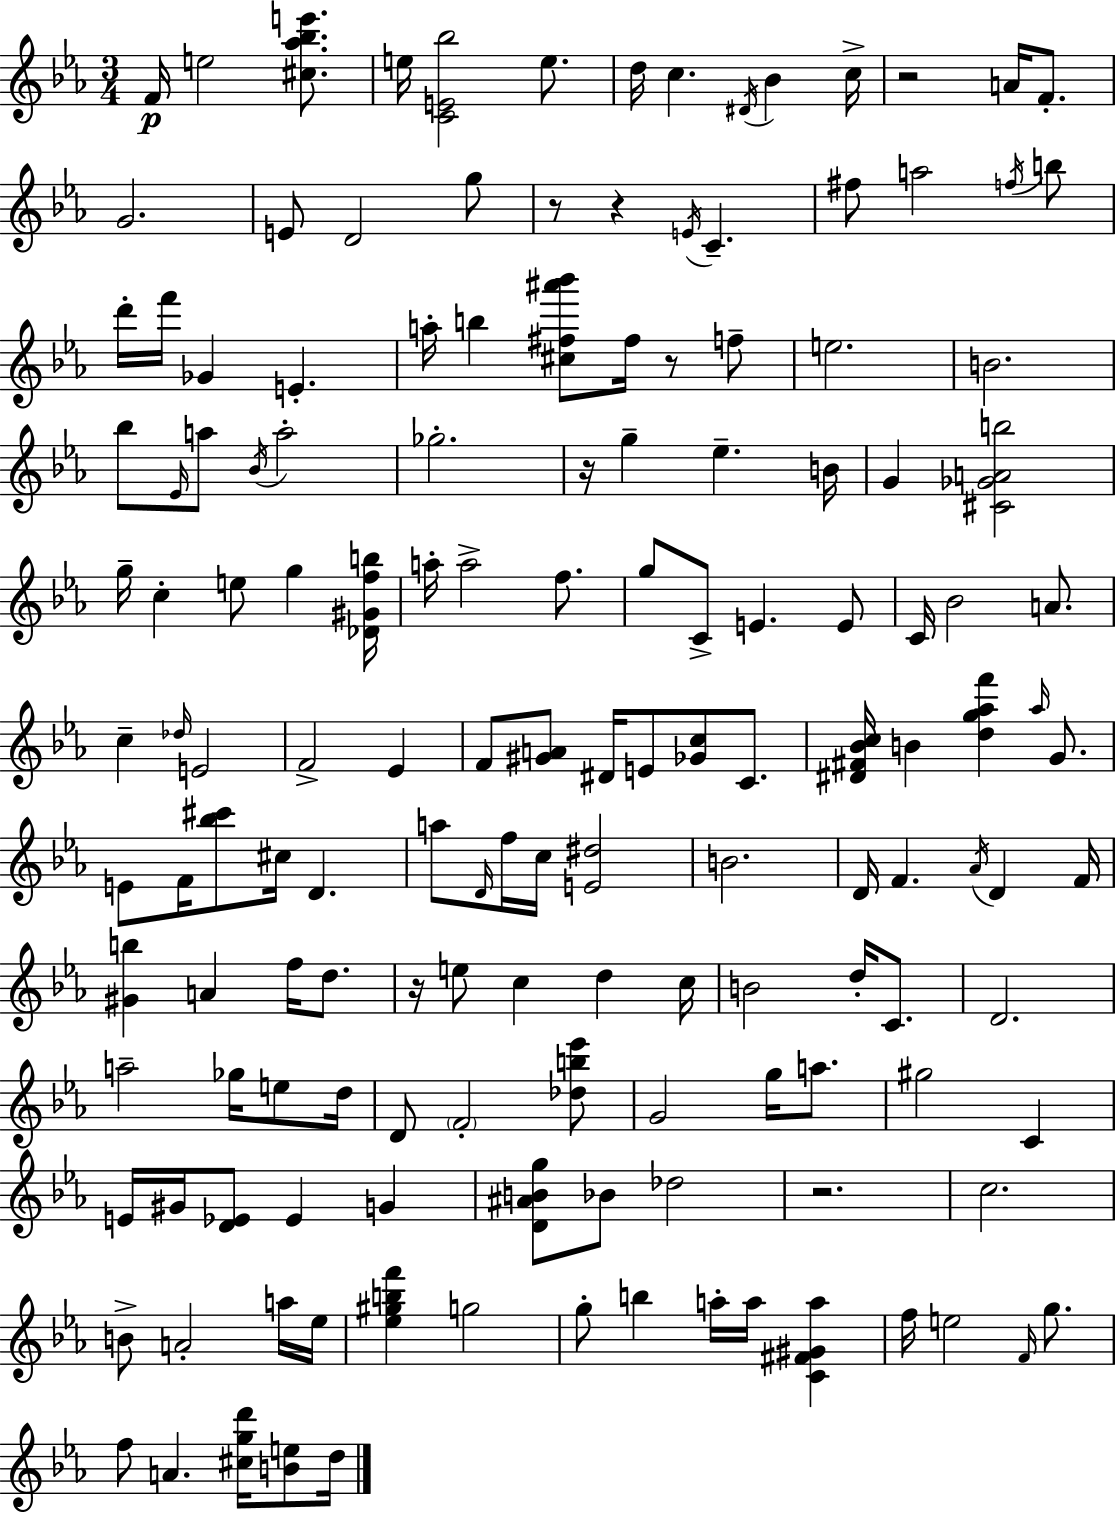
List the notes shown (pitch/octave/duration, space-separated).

F4/s E5/h [C#5,Ab5,Bb5,E6]/e. E5/s [C4,E4,Bb5]/h E5/e. D5/s C5/q. {D#4/s} Bb4/q C5/s R/h A4/s F4/e. G4/h. E4/e D4/h G5/e R/e R/q {E4/s} C4/q. F#5/e A5/h {F5/s} B5/e D6/s F6/s Gb4/q E4/q. A5/s B5/q [C#5,F#5,A#6,Bb6]/e F#5/s R/e F5/e E5/h. B4/h. Bb5/e {Eb4/s} A5/e {Bb4/s} A5/h Gb5/h. R/s G5/q Eb5/q. B4/s G4/q [C#4,Gb4,A4,B5]/h G5/s C5/q E5/e G5/q [Db4,G#4,F5,B5]/s A5/s A5/h F5/e. G5/e C4/e E4/q. E4/e C4/s Bb4/h A4/e. C5/q {Db5/s} E4/h F4/h Eb4/q F4/e [G#4,A4]/e D#4/s E4/e [Gb4,C5]/e C4/e. [D#4,F#4,Bb4,C5]/s B4/q [D5,G5,Ab5,F6]/q {Ab5/s} G4/e. E4/e F4/s [Bb5,C#6]/e C#5/s D4/q. A5/e {D4/s} F5/s C5/s [E4,D#5]/h B4/h. D4/s F4/q. {Ab4/s} D4/q F4/s [G#4,B5]/q A4/q F5/s D5/e. R/s E5/e C5/q D5/q C5/s B4/h D5/s C4/e. D4/h. A5/h Gb5/s E5/e D5/s D4/e F4/h [Db5,B5,Eb6]/e G4/h G5/s A5/e. G#5/h C4/q E4/s G#4/s [D4,Eb4]/e Eb4/q G4/q [D4,A#4,B4,G5]/e Bb4/e Db5/h R/h. C5/h. B4/e A4/h A5/s Eb5/s [Eb5,G#5,B5,F6]/q G5/h G5/e B5/q A5/s A5/s [C4,F#4,G#4,A5]/q F5/s E5/h {F4/s} G5/e. F5/e A4/q. [C#5,G5,D6]/s [B4,E5]/e D5/s